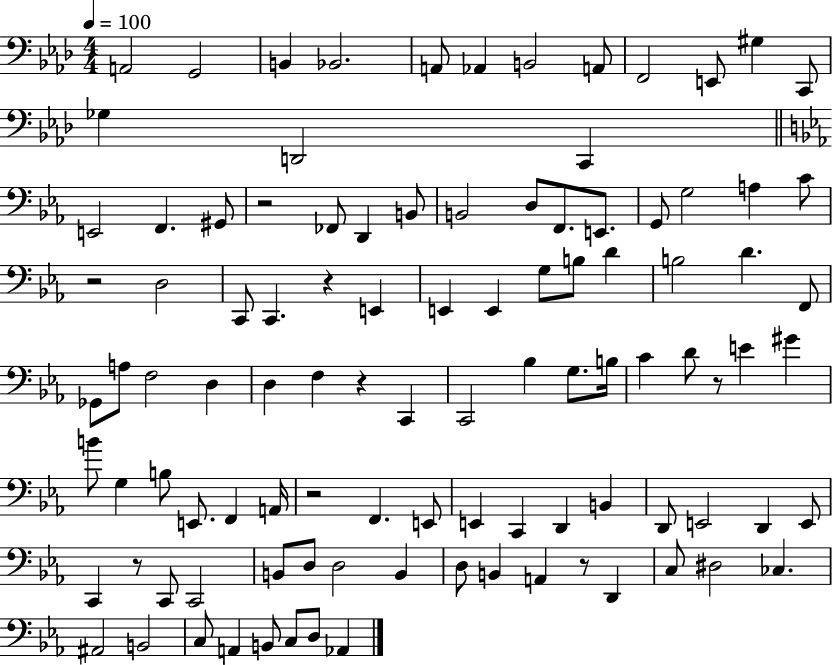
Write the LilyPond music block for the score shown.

{
  \clef bass
  \numericTimeSignature
  \time 4/4
  \key aes \major
  \tempo 4 = 100
  a,2 g,2 | b,4 bes,2. | a,8 aes,4 b,2 a,8 | f,2 e,8 gis4 c,8 | \break ges4 d,2 c,4 | \bar "||" \break \key ees \major e,2 f,4. gis,8 | r2 fes,8 d,4 b,8 | b,2 d8 f,8. e,8. | g,8 g2 a4 c'8 | \break r2 d2 | c,8 c,4. r4 e,4 | e,4 e,4 g8 b8 d'4 | b2 d'4. f,8 | \break ges,8 a8 f2 d4 | d4 f4 r4 c,4 | c,2 bes4 g8. b16 | c'4 d'8 r8 e'4 gis'4 | \break b'8 g4 b8 e,8. f,4 a,16 | r2 f,4. e,8 | e,4 c,4 d,4 b,4 | d,8 e,2 d,4 e,8 | \break c,4 r8 c,8 c,2 | b,8 d8 d2 b,4 | d8 b,4 a,4 r8 d,4 | c8 dis2 ces4. | \break ais,2 b,2 | c8 a,4 b,8 c8 d8 aes,4 | \bar "|."
}